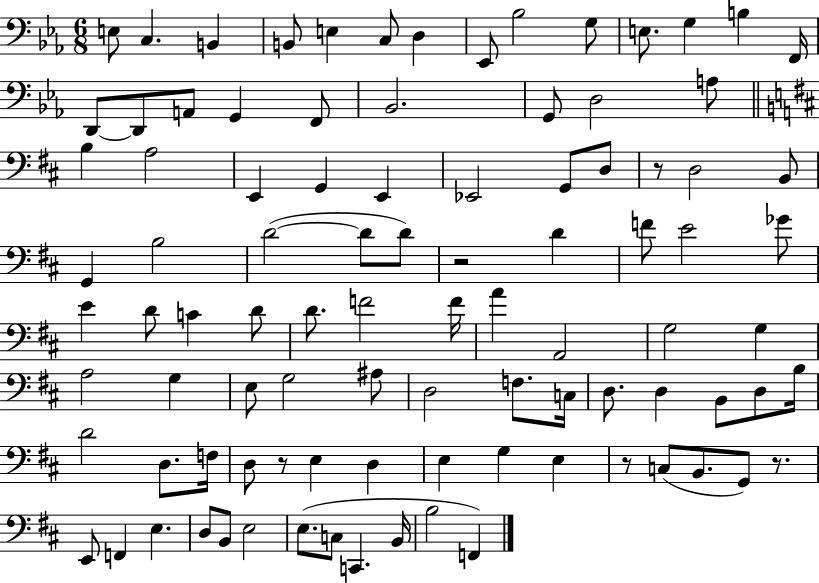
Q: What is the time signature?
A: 6/8